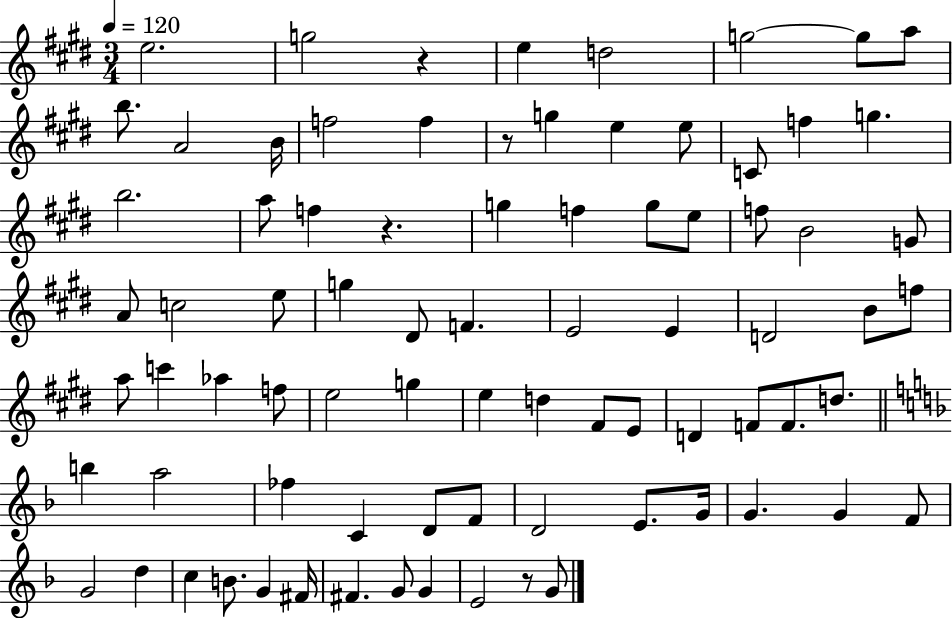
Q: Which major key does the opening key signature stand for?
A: E major